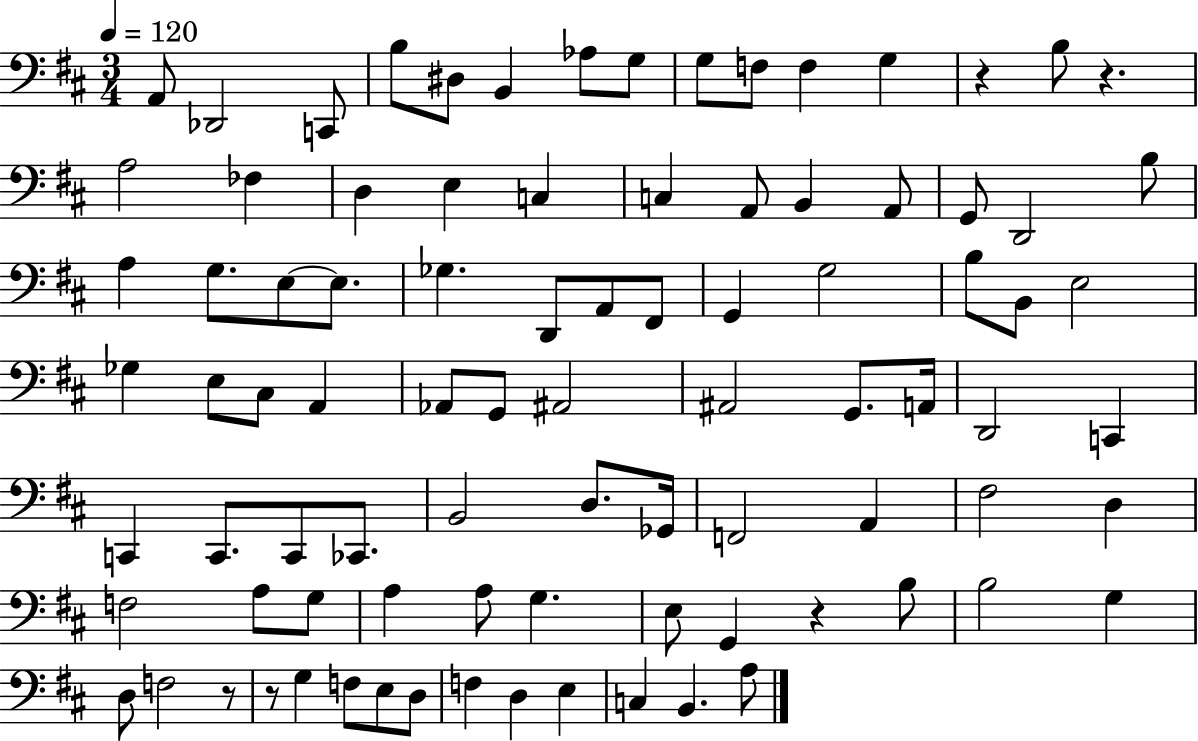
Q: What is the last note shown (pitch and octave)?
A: A3